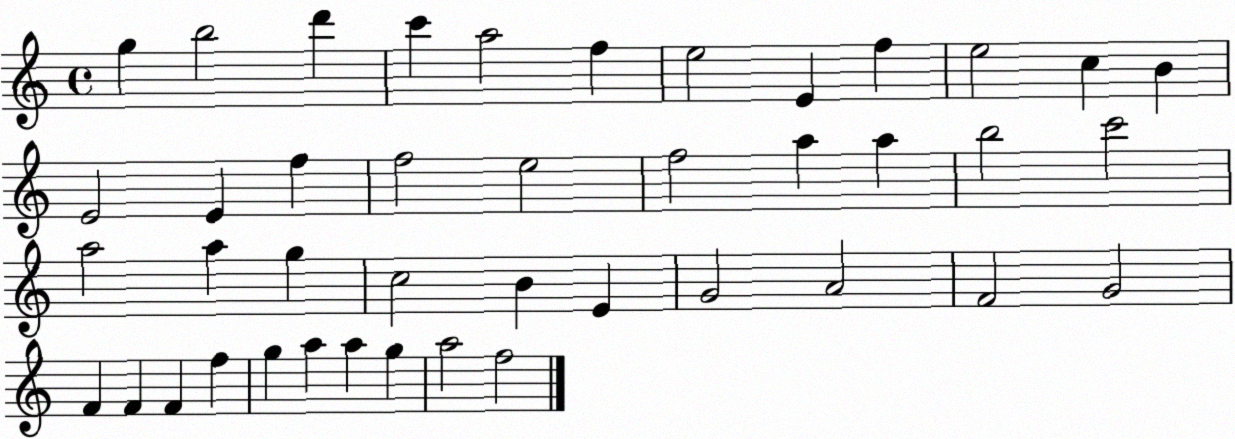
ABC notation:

X:1
T:
M:C
L:1/8
K:C
g2 b4 d'2 | c'2 a4 f2 | e4 E2 f2 | e4 c2 B2 |
E4 E2 f2 | f4 e4 | f4 a2 a2 | b4 c'4 |
a4 a2 g2 | c4 B2 E2 | G4 A4 | F4 G4 |
F2 F2 F2 f2 | g2 a2 a2 g2 | a4 f4 |]